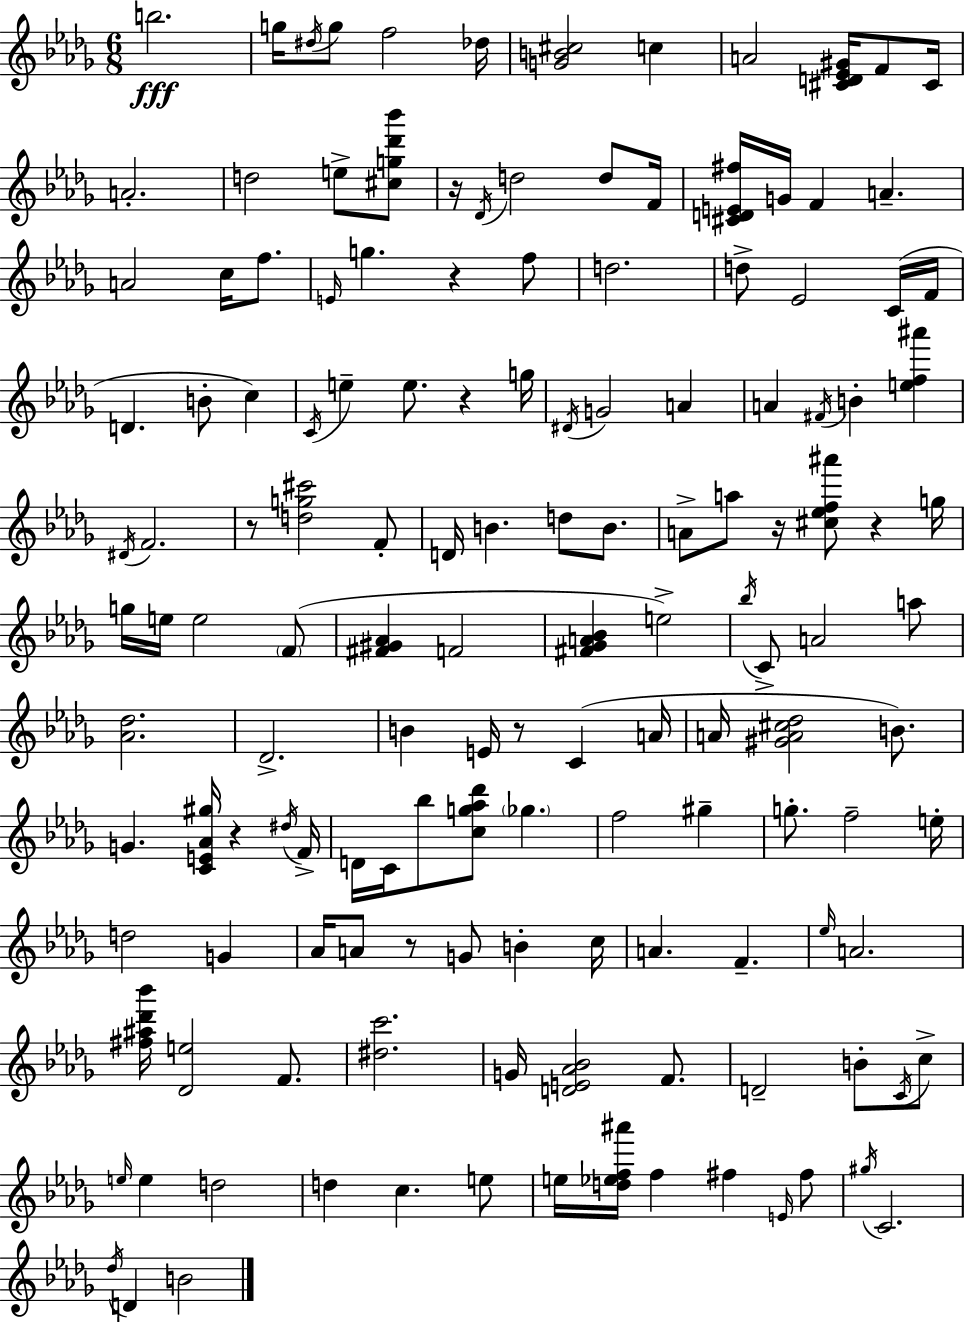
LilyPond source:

{
  \clef treble
  \numericTimeSignature
  \time 6/8
  \key bes \minor
  b''2.\fff | g''16 \acciaccatura { dis''16 } g''8 f''2 des''16 | <g' b' cis''>2 c''4 | a'2 <cis' d' ees' gis'>16 f'8 cis'16 | \break a'2.-. | d''2 e''8-> <cis'' g'' des''' bes'''>8 | r16 \acciaccatura { des'16 } d''2 d''8 f'16 | <cis' d' e' fis''>16 g'16 f'4 a'4.-- | \break a'2 c''16 f''8. | \grace { e'16 } g''4. r4 f''8 | d''2. | d''8-> ees'2 c'16( f'16 | \break d'4. b'8-. c''4) | \acciaccatura { c'16 } e''4-- e''8. r4 g''16 | \acciaccatura { dis'16 } g'2 a'4 | a'4 \acciaccatura { fis'16 } b'4-. <e'' f'' ais'''>4 | \break \acciaccatura { dis'16 } f'2. | r8 <d'' g'' cis'''>2 f'8-. | d'16 b'4. d''8 b'8. | a'8-> a''8 r16 <cis'' ees'' f'' ais'''>8 r4 g''16 | \break g''16 e''16 e''2 \parenthesize f'8( | <fis' gis' aes'>4 f'2 | <fis' ges' a' bes'>4 e''2->) | \acciaccatura { bes''16 } c'8-> a'2 a''8 | \break <aes' des''>2. | des'2.-> | b'4 e'16 r8 c'4( a'16 | a'16 <gis' a' cis'' des''>2 b'8.) | \break g'4. <c' e' aes' gis''>16 r4 \acciaccatura { dis''16 } f'16-> | d'16 c'16 bes''8 <c'' g'' aes'' des'''>8 \parenthesize ges''4. | f''2 gis''4-- | g''8.-. f''2-- e''16-. | \break d''2 g'4 | aes'16 a'8 r8 g'8 b'4-. c''16 | a'4. f'4.-- | \grace { ees''16 } a'2. | \break <fis'' ais'' des''' bes'''>16 <des' e''>2 f'8. | <dis'' c'''>2. | g'16 <d' e' aes' bes'>2 f'8. | d'2-- b'8-. \acciaccatura { c'16 } c''8-> | \break \grace { e''16 } e''4 d''2 | d''4 c''4. e''8 | e''16 <d'' ees'' f'' ais'''>16 f''4 fis''4 \grace { e'16 } fis''8 | \acciaccatura { gis''16 } c'2. | \break \acciaccatura { des''16 } d'4 b'2 | \bar "|."
}